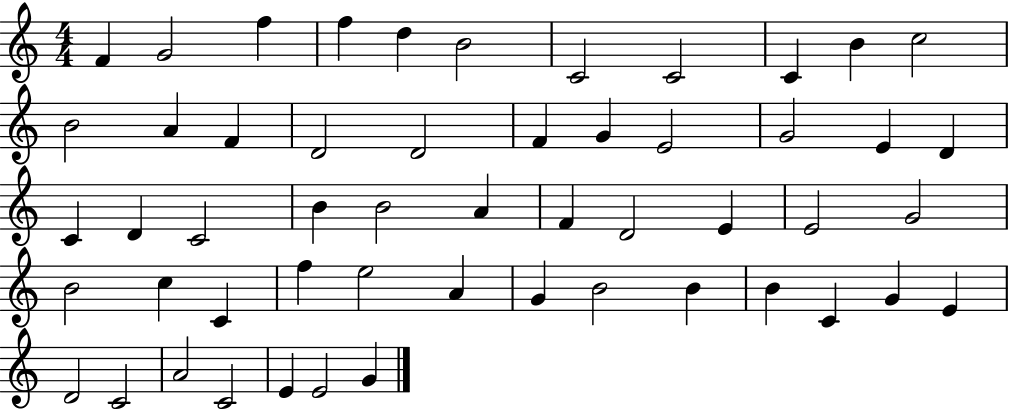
F4/q G4/h F5/q F5/q D5/q B4/h C4/h C4/h C4/q B4/q C5/h B4/h A4/q F4/q D4/h D4/h F4/q G4/q E4/h G4/h E4/q D4/q C4/q D4/q C4/h B4/q B4/h A4/q F4/q D4/h E4/q E4/h G4/h B4/h C5/q C4/q F5/q E5/h A4/q G4/q B4/h B4/q B4/q C4/q G4/q E4/q D4/h C4/h A4/h C4/h E4/q E4/h G4/q